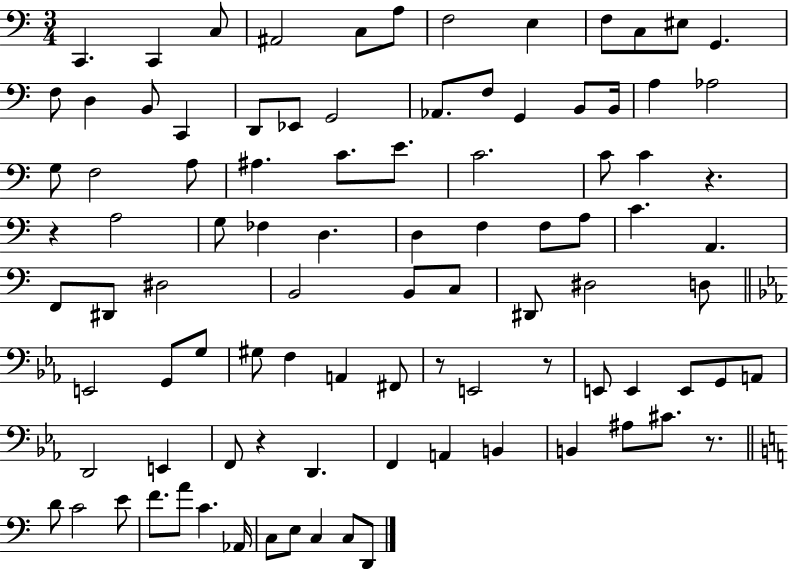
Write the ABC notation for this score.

X:1
T:
M:3/4
L:1/8
K:C clef=bass
C,,3 C,,2 C, | ^A,,4 C, =A, | F,4 E,2 | F, C, ^E, G,,3 |
F, D,2 B,, C,,2 | D,, _E,, G,,4 | _A,,3/2 F, G,,2 B,, B,,/2 | A,2 _A,4 |
G, F,4 A, | ^A,3 C3/2 E3/2 | C6 | C C2 z3 |
z2 A,4 | G, _F,2 D,3 | D,2 F,2 F, A, | C3 A,,3 |
F,, ^D,, ^D,4 | B,,4 B,, C, | ^D,, ^D,4 =D, ||
K:Cm clef=bass
=E,,4 G,, G, | ^G, F,2 =A,,2 ^F,, | z =E,,4 z | =E,, =E,,2 =E,, G,, =A,, |
D,,4 =E,,2 | F,, z2 D,,3 | F,,2 =A,,2 =B,,2 | =B,,2 ^A, ^C3/2 z3/2 ||
K:C clef=bass
D C4 E | F3/2 A C3 _A,,/2 | C, E, C,2 C, D,, |]